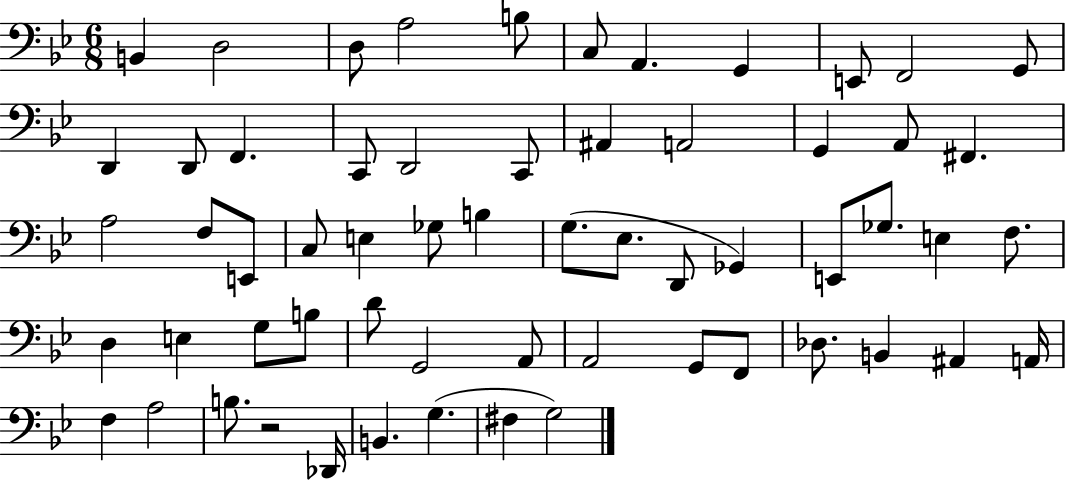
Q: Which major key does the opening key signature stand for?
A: Bb major